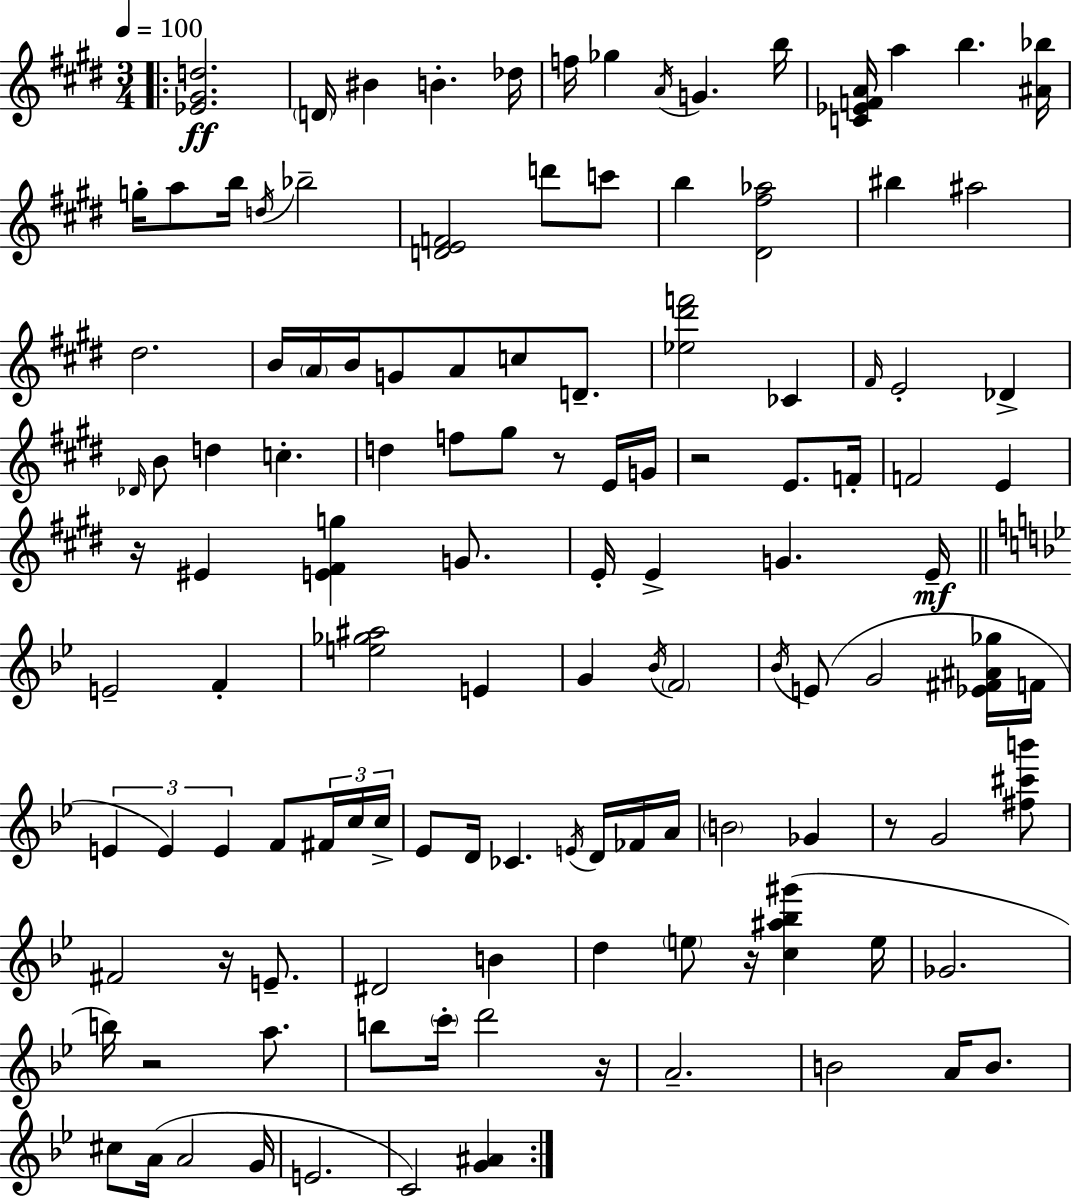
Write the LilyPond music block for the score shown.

{
  \clef treble
  \numericTimeSignature
  \time 3/4
  \key e \major
  \tempo 4 = 100
  \repeat volta 2 { \bar ".|:" <ees' gis' d''>2.\ff | \parenthesize d'16 bis'4 b'4.-. des''16 | f''16 ges''4 \acciaccatura { a'16 } g'4. b''16 | <c' ees' f' a'>16 a''4 b''4. <ais' bes''>16 | \break g''16-. a''8 b''16 \acciaccatura { d''16 } bes''2-- | <d' e' f'>2 d'''8 c'''8 | b''4 <dis' fis'' aes''>2 | bis''4 ais''2 | \break dis''2. | b'16 \parenthesize a'16 b'16 g'8 a'8 c''8 d'8.-- | <ees'' dis''' f'''>2 ces'4 | \grace { fis'16 } e'2-. des'4-> | \break \grace { des'16 } b'8 d''4 c''4.-. | d''4 f''8 gis''8 r8 e'16 g'16 | r2 e'8. f'16-. | f'2 e'4 | \break r16 eis'4 <e' fis' g''>4 g'8. | e'16-. e'4-> g'4. e'16--\mf | \bar "||" \break \key g \minor e'2-- f'4-. | <e'' ges'' ais''>2 e'4 | g'4 \acciaccatura { bes'16 } \parenthesize f'2 | \acciaccatura { bes'16 } e'8( g'2 <ees' fis' ais' ges''>16 f'16 | \break \tuplet 3/2 { e'4 e'4) e'4 } f'8 \tuplet 3/2 { fis'16 c''16 c''16-> } | ees'8 d'16 ces'4. \acciaccatura { e'16 } d'16 fes'16 a'16 | \parenthesize b'2 ges'4 | r8 g'2 <fis'' cis''' b'''>8 | \break fis'2 r16 e'8.-- | dis'2 b'4 | d''4 \parenthesize e''8 r16 <c'' ais'' bes'' gis'''>4( e''16 | ges'2. | \break b''16) r2 a''8. | b''8 \parenthesize c'''16-. d'''2 r16 | a'2.-- | b'2 a'16 b'8. | \break cis''8 a'16( a'2 g'16 | e'2. | c'2) <g' ais'>4 | }
}